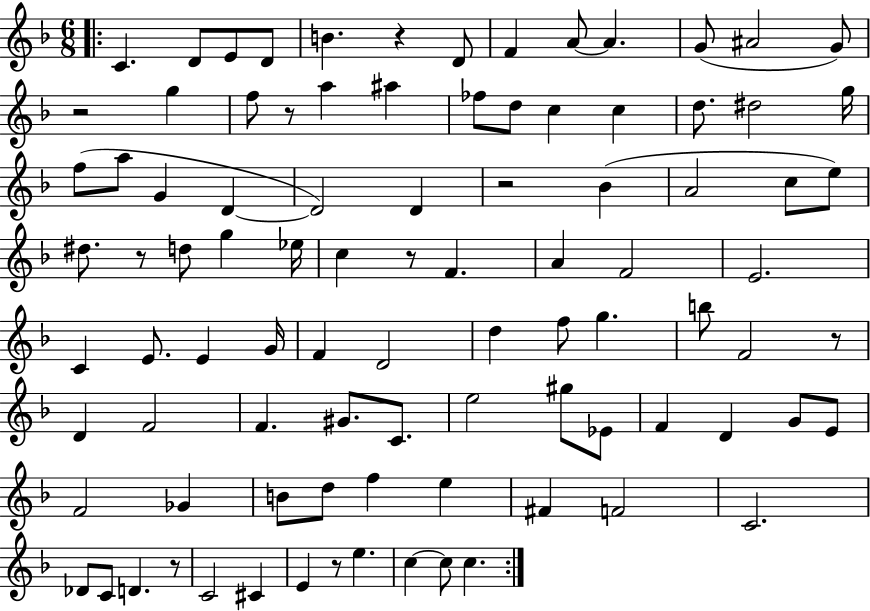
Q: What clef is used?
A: treble